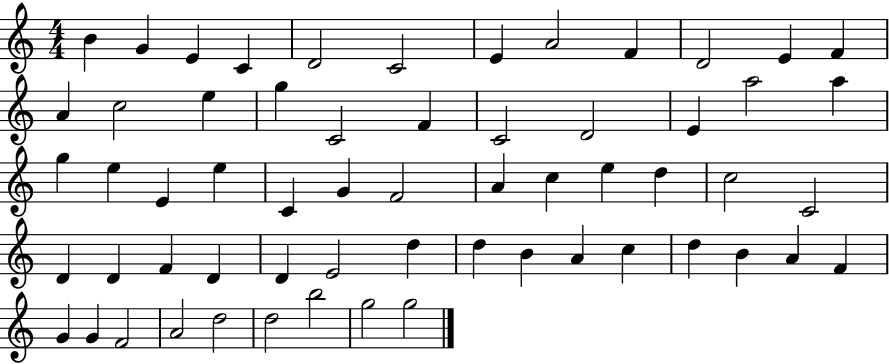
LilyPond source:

{
  \clef treble
  \numericTimeSignature
  \time 4/4
  \key c \major
  b'4 g'4 e'4 c'4 | d'2 c'2 | e'4 a'2 f'4 | d'2 e'4 f'4 | \break a'4 c''2 e''4 | g''4 c'2 f'4 | c'2 d'2 | e'4 a''2 a''4 | \break g''4 e''4 e'4 e''4 | c'4 g'4 f'2 | a'4 c''4 e''4 d''4 | c''2 c'2 | \break d'4 d'4 f'4 d'4 | d'4 e'2 d''4 | d''4 b'4 a'4 c''4 | d''4 b'4 a'4 f'4 | \break g'4 g'4 f'2 | a'2 d''2 | d''2 b''2 | g''2 g''2 | \break \bar "|."
}